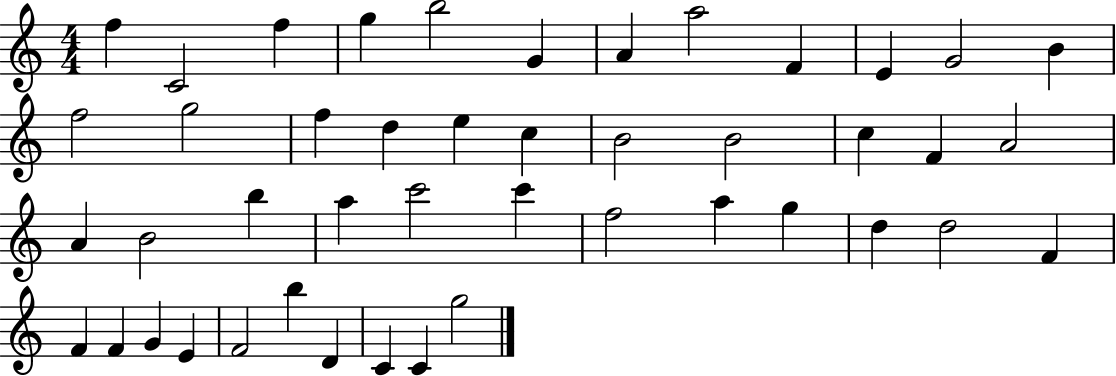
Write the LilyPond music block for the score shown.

{
  \clef treble
  \numericTimeSignature
  \time 4/4
  \key c \major
  f''4 c'2 f''4 | g''4 b''2 g'4 | a'4 a''2 f'4 | e'4 g'2 b'4 | \break f''2 g''2 | f''4 d''4 e''4 c''4 | b'2 b'2 | c''4 f'4 a'2 | \break a'4 b'2 b''4 | a''4 c'''2 c'''4 | f''2 a''4 g''4 | d''4 d''2 f'4 | \break f'4 f'4 g'4 e'4 | f'2 b''4 d'4 | c'4 c'4 g''2 | \bar "|."
}